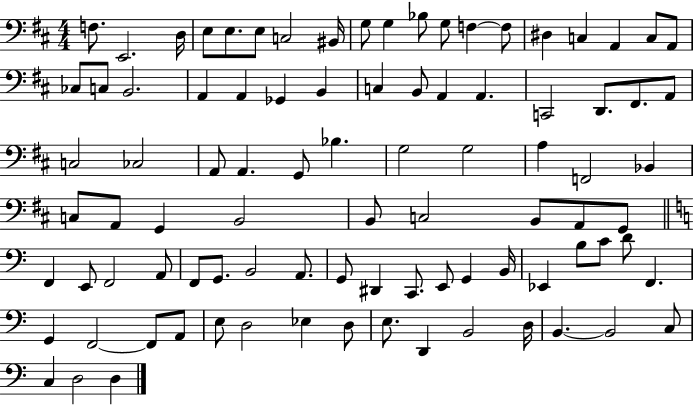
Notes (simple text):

F3/e. E2/h. D3/s E3/e E3/e. E3/e C3/h B#2/s G3/e G3/q Bb3/e G3/e F3/q F3/e D#3/q C3/q A2/q C3/e A2/e Cb3/e C3/e B2/h. A2/q A2/q Gb2/q B2/q C3/q B2/e A2/q A2/q. C2/h D2/e. F#2/e. A2/e C3/h Cb3/h A2/e A2/q. G2/e Bb3/q. G3/h G3/h A3/q F2/h Bb2/q C3/e A2/e G2/q B2/h B2/e C3/h B2/e A2/e G2/e F2/q E2/e F2/h A2/e F2/e G2/e. B2/h A2/e. G2/e D#2/q C2/e. E2/e G2/q B2/s Eb2/q B3/e C4/e D4/e F2/q. G2/q F2/h F2/e A2/e E3/e D3/h Eb3/q D3/e E3/e. D2/q B2/h D3/s B2/q. B2/h C3/e C3/q D3/h D3/q